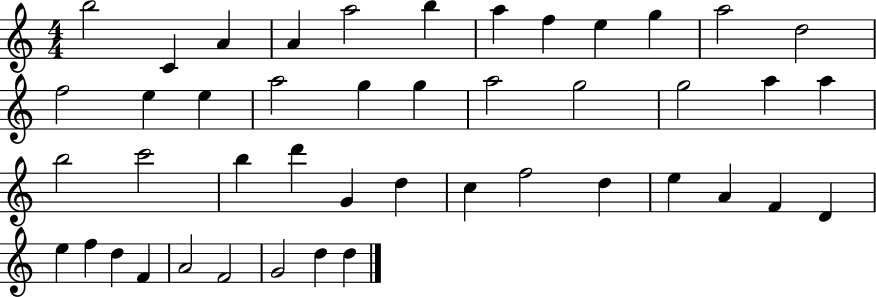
{
  \clef treble
  \numericTimeSignature
  \time 4/4
  \key c \major
  b''2 c'4 a'4 | a'4 a''2 b''4 | a''4 f''4 e''4 g''4 | a''2 d''2 | \break f''2 e''4 e''4 | a''2 g''4 g''4 | a''2 g''2 | g''2 a''4 a''4 | \break b''2 c'''2 | b''4 d'''4 g'4 d''4 | c''4 f''2 d''4 | e''4 a'4 f'4 d'4 | \break e''4 f''4 d''4 f'4 | a'2 f'2 | g'2 d''4 d''4 | \bar "|."
}